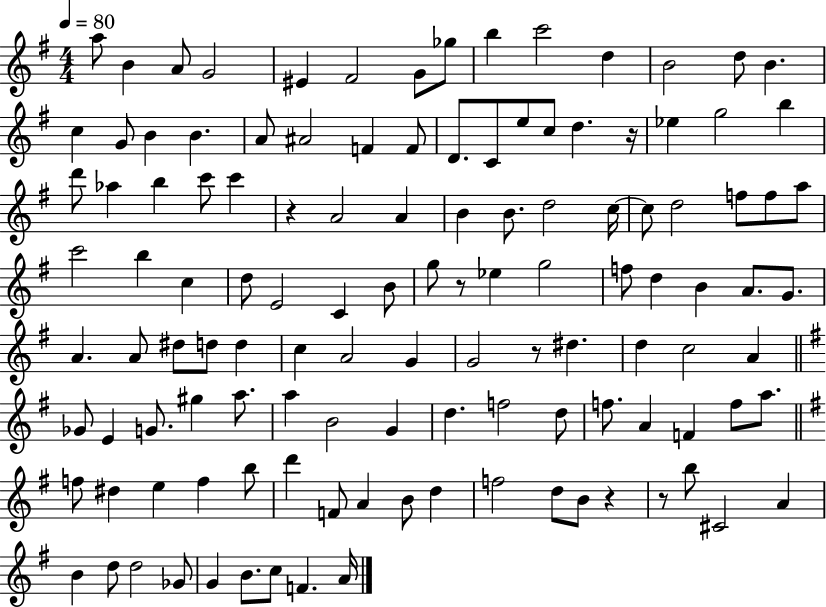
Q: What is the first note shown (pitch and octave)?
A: A5